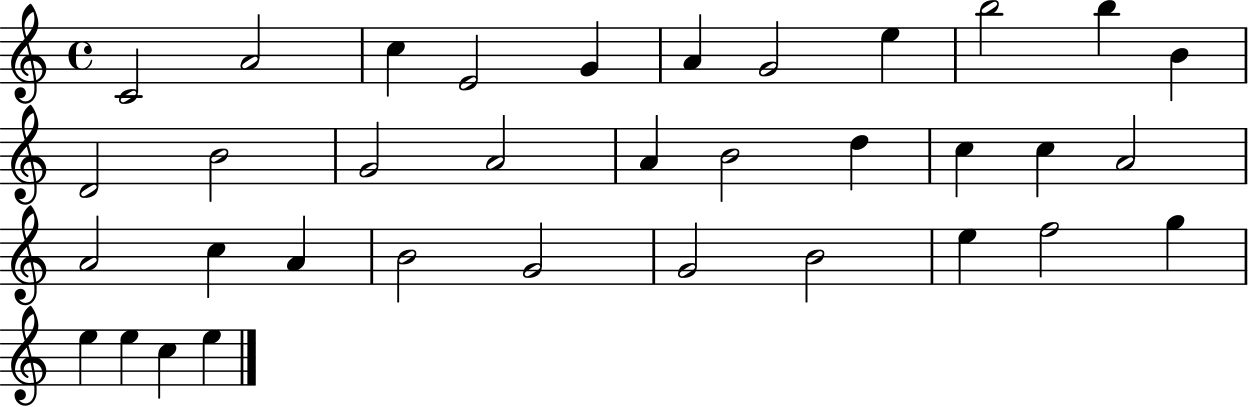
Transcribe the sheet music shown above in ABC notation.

X:1
T:
M:C
L:1/8
K:C
C4 A4 | c2 E4 G2 | A2 G4 e2 | b4 b2 B2 |
D4 B4 | G4 A4 | A2 B4 d2 | c2 c2 A4 |
A4 c2 A2 | B4 G4 | G4 B4 | e2 f4 g2 |
e2 e2 c2 e2 |]